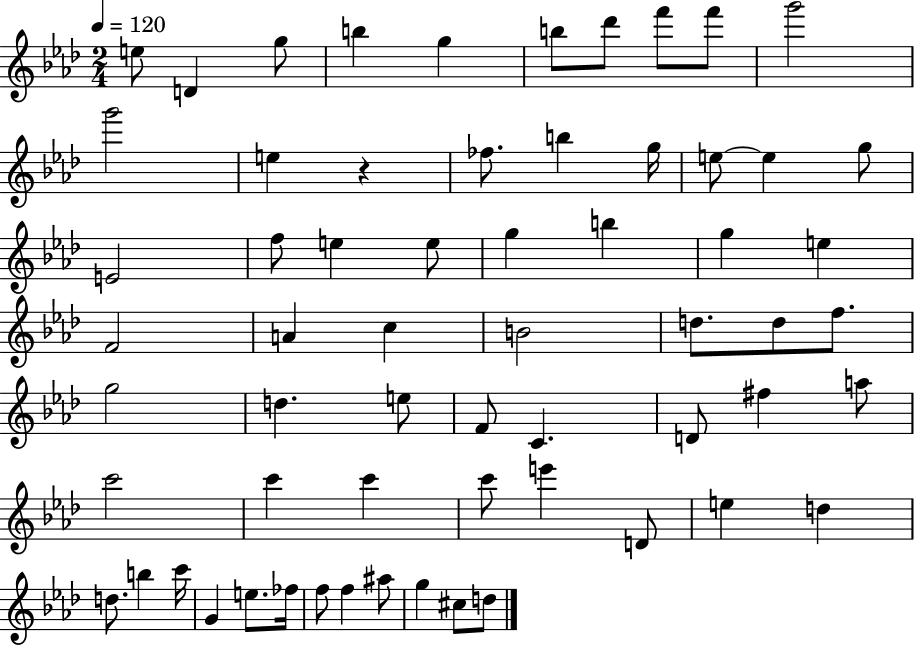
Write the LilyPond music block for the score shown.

{
  \clef treble
  \numericTimeSignature
  \time 2/4
  \key aes \major
  \tempo 4 = 120
  e''8 d'4 g''8 | b''4 g''4 | b''8 des'''8 f'''8 f'''8 | g'''2 | \break g'''2 | e''4 r4 | fes''8. b''4 g''16 | e''8~ e''4 g''8 | \break e'2 | f''8 e''4 e''8 | g''4 b''4 | g''4 e''4 | \break f'2 | a'4 c''4 | b'2 | d''8. d''8 f''8. | \break g''2 | d''4. e''8 | f'8 c'4. | d'8 fis''4 a''8 | \break c'''2 | c'''4 c'''4 | c'''8 e'''4 d'8 | e''4 d''4 | \break d''8. b''4 c'''16 | g'4 e''8. fes''16 | f''8 f''4 ais''8 | g''4 cis''8 d''8 | \break \bar "|."
}